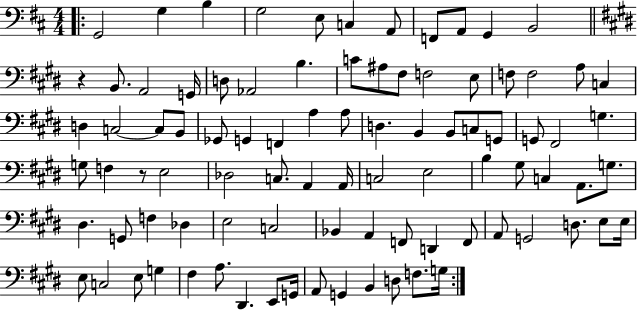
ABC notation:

X:1
T:
M:4/4
L:1/8
K:D clef=bass
|: G,,4 G,2 B,2 | G,4 E, =C,2 A,, | =F,, A,, G,,2 B,,4 ||
K:E clef=bass
z2 B,,3/2 A,,4 =G,,/2 | =D, _A,,4 B,3 | =C ^A, F, =F,4 E, | =F, =F,4 A, =C,2 |
=D,2 =C,4- =C, B,, | _G,, =G,,2 =F,,2 A,2 A, | =D,3 B,,2 B,, =C, =G,, | =G,, F,,4 =G,3 |
=G, =F,2 z E,4 | _D,4 =C,3/2 A,,2 A,,/2 | =C,4 E,4 | B,2 G, =C,2 A,,3/2 =G,3/2 |
D,3 =G,, =F,2 _D,2 | E,4 =C,4 | _B,,2 A,,2 =F,, =D,,2 =F,, | A,, =G,,4 =D,3/2 E, E,/2 |
E, =C,4 E, =G,2 | F,2 A,3/2 D,,3 E,, =G,,/2 | A,, =G,,2 B,,2 =D, =F,3/2 =G,/2 :|